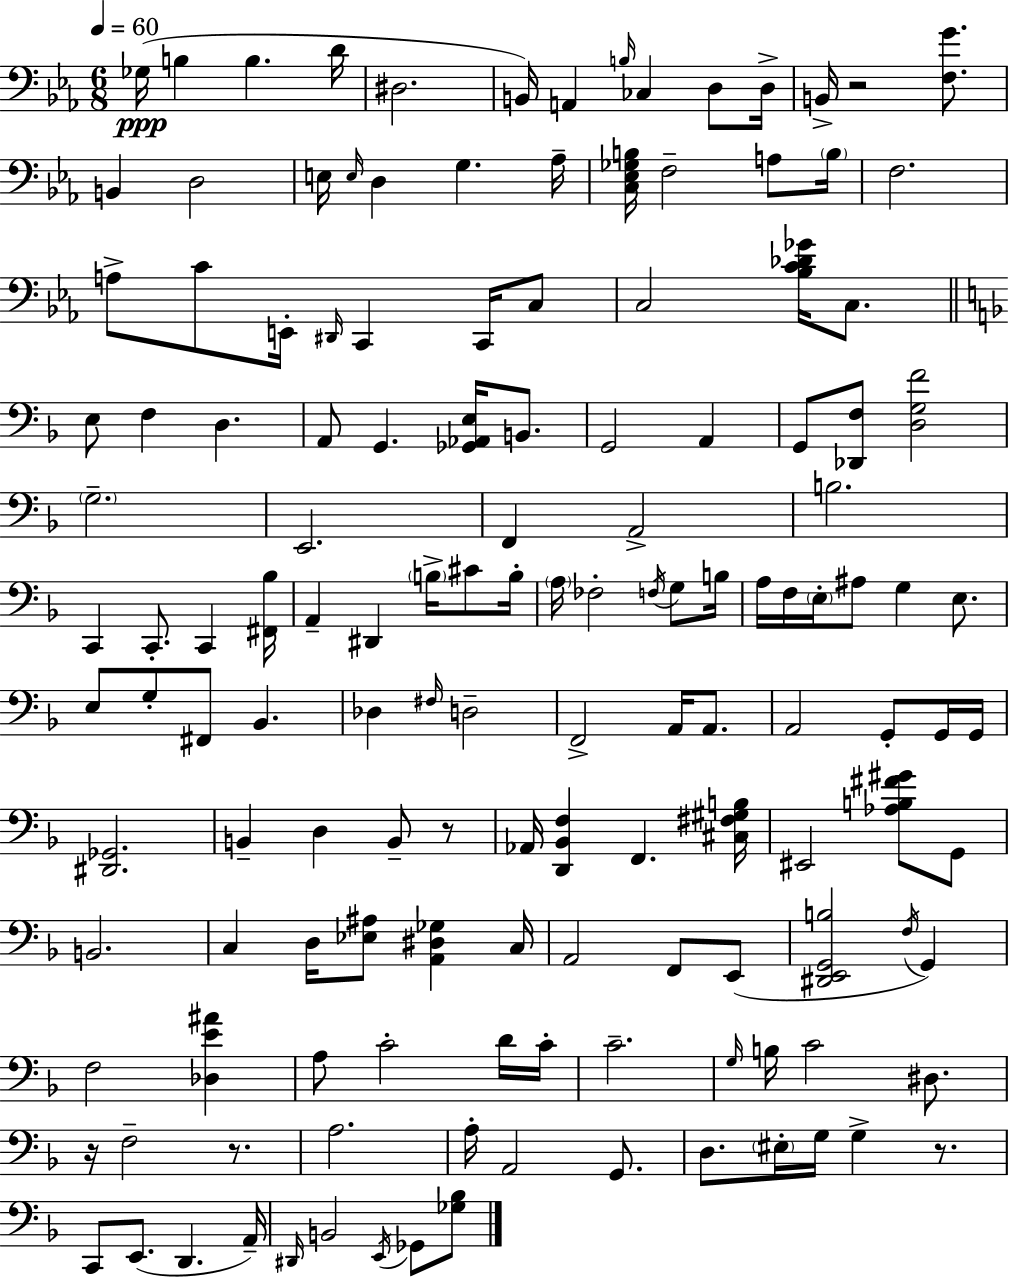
{
  \clef bass
  \numericTimeSignature
  \time 6/8
  \key ees \major
  \tempo 4 = 60
  ges16(\ppp b4 b4. d'16 | dis2. | b,16) a,4 \grace { b16 } ces4 d8 d16-> | b,16-> r2 <f g'>8. | \break b,4 d2 | e16 \grace { e16 } d4 g4. aes16-- | <c ees ges b>16 f2-- a8 \parenthesize b16 | f2. | \break a8-> c'8 e,16-. \grace { dis,16 } c,4 c,16 c8 | c2 <bes c' des' ges'>16 c8. | \bar "||" \break \key f \major e8 f4 d4. | a,8 g,4. <ges, aes, e>16 b,8. | g,2 a,4 | g,8 <des, f>8 <d g f'>2 | \break \parenthesize g2.-- | e,2. | f,4 a,2-> | b2. | \break c,4 c,8.-. c,4 <fis, bes>16 | a,4-- dis,4 \parenthesize b16-> cis'8 b16-. | \parenthesize a16 fes2-. \acciaccatura { f16 } g8 b16 | a16 f16 \parenthesize e16-. ais8 g4 e8. | \break e8 g8-. fis,8 bes,4. | des4 \grace { fis16 } d2-- | f,2-> a,16 a,8. | a,2 g,8-. g,16 g,16 | \break <dis, ges,>2. | b,4-- d4 b,8-- r8 | aes,16 <d, bes, f>4 f,4. <cis fis gis b>16 | eis,2 <aes b fis' gis'>8 g,8 | \break b,2. | c4 d16 <ees ais>8 <a, dis ges>4 c16 | a,2 f,8 e,8( | <dis, e, g, b>2 \acciaccatura { f16 } g,4) | \break f2 <des e' ais'>4 | a8 c'2-. d'16 c'16-. | c'2.-- | \grace { g16 } b16 c'2 dis8. | \break r16 f2-- r8. | a2. | a16-. a,2 g,8. | d8. \parenthesize eis16-. g16 g4-> r8. | \break c,8 e,8.( d,4. a,16--) | \grace { dis,16 } b,2 \acciaccatura { e,16 } ges,8 <ges bes>8 | \bar "|."
}